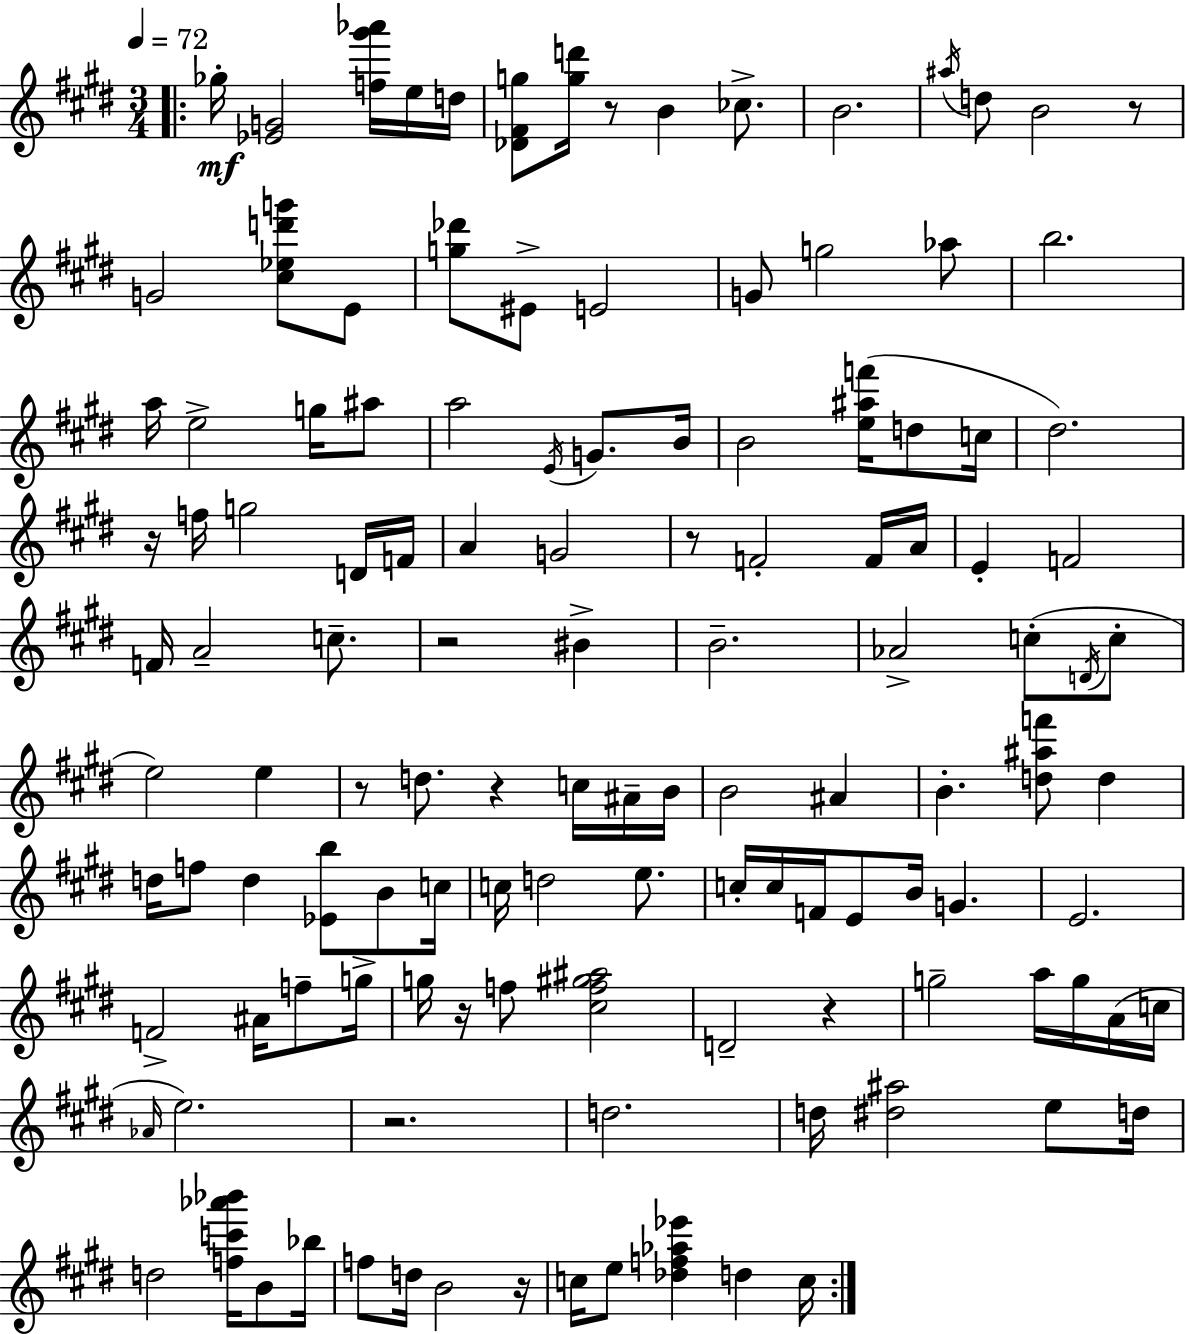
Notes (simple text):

Gb5/s [Eb4,G4]/h [F5,G#6,Ab6]/s E5/s D5/s [Db4,F#4,G5]/e [G5,D6]/s R/e B4/q Cb5/e. B4/h. {A#5/s} D5/e B4/h R/e G4/h [C#5,Eb5,D6,G6]/e E4/e [G5,Db6]/e E#4/e E4/h G4/e G5/h Ab5/e B5/h. A5/s E5/h G5/s A#5/e A5/h {E4/s} G4/e. B4/s B4/h [E5,A#5,F6]/s D5/e C5/s D#5/h. R/s F5/s G5/h D4/s F4/s A4/q G4/h R/e F4/h F4/s A4/s E4/q F4/h F4/s A4/h C5/e. R/h B#4/q B4/h. Ab4/h C5/e {D4/s} C5/e E5/h E5/q R/e D5/e. R/q C5/s A#4/s B4/s B4/h A#4/q B4/q. [D5,A#5,F6]/e D5/q D5/s F5/e D5/q [Eb4,B5]/e B4/e C5/s C5/s D5/h E5/e. C5/s C5/s F4/s E4/e B4/s G4/q. E4/h. F4/h A#4/s F5/e G5/s G5/s R/s F5/e [C#5,F5,G#5,A#5]/h D4/h R/q G5/h A5/s G5/s A4/s C5/s {Ab4/s} E5/h. R/h. D5/h. D5/s [D#5,A#5]/h E5/e D5/s D5/h [F5,C6,Ab6,Bb6]/s B4/e Bb5/s F5/e D5/s B4/h R/s C5/s E5/e [Db5,F5,Ab5,Eb6]/q D5/q C5/s